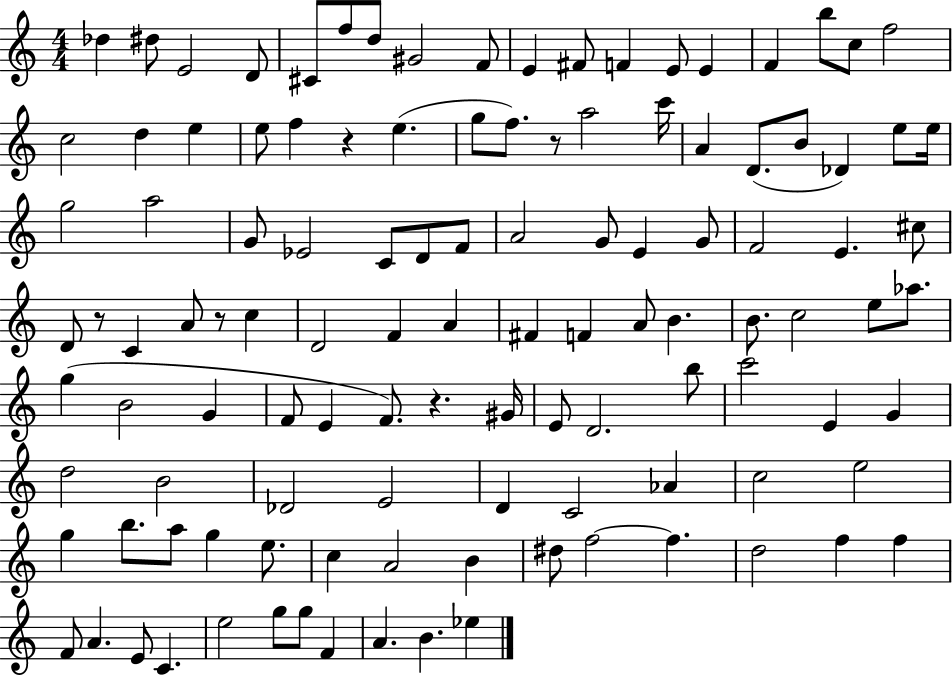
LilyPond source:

{
  \clef treble
  \numericTimeSignature
  \time 4/4
  \key c \major
  des''4 dis''8 e'2 d'8 | cis'8 f''8 d''8 gis'2 f'8 | e'4 fis'8 f'4 e'8 e'4 | f'4 b''8 c''8 f''2 | \break c''2 d''4 e''4 | e''8 f''4 r4 e''4.( | g''8 f''8.) r8 a''2 c'''16 | a'4 d'8.( b'8 des'4) e''8 e''16 | \break g''2 a''2 | g'8 ees'2 c'8 d'8 f'8 | a'2 g'8 e'4 g'8 | f'2 e'4. cis''8 | \break d'8 r8 c'4 a'8 r8 c''4 | d'2 f'4 a'4 | fis'4 f'4 a'8 b'4. | b'8. c''2 e''8 aes''8. | \break g''4( b'2 g'4 | f'8 e'4 f'8.) r4. gis'16 | e'8 d'2. b''8 | c'''2 e'4 g'4 | \break d''2 b'2 | des'2 e'2 | d'4 c'2 aes'4 | c''2 e''2 | \break g''4 b''8. a''8 g''4 e''8. | c''4 a'2 b'4 | dis''8 f''2~ f''4. | d''2 f''4 f''4 | \break f'8 a'4. e'8 c'4. | e''2 g''8 g''8 f'4 | a'4. b'4. ees''4 | \bar "|."
}